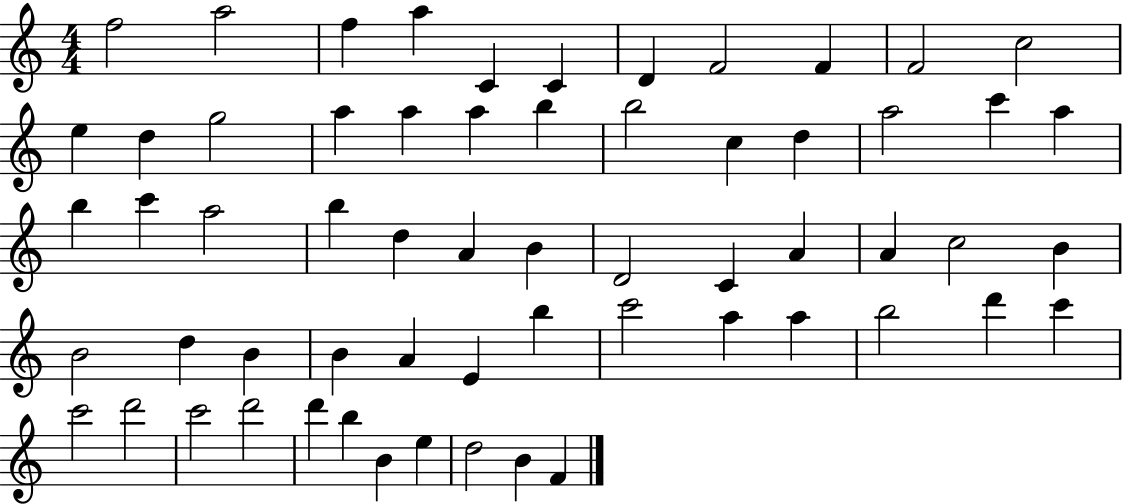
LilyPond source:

{
  \clef treble
  \numericTimeSignature
  \time 4/4
  \key c \major
  f''2 a''2 | f''4 a''4 c'4 c'4 | d'4 f'2 f'4 | f'2 c''2 | \break e''4 d''4 g''2 | a''4 a''4 a''4 b''4 | b''2 c''4 d''4 | a''2 c'''4 a''4 | \break b''4 c'''4 a''2 | b''4 d''4 a'4 b'4 | d'2 c'4 a'4 | a'4 c''2 b'4 | \break b'2 d''4 b'4 | b'4 a'4 e'4 b''4 | c'''2 a''4 a''4 | b''2 d'''4 c'''4 | \break c'''2 d'''2 | c'''2 d'''2 | d'''4 b''4 b'4 e''4 | d''2 b'4 f'4 | \break \bar "|."
}